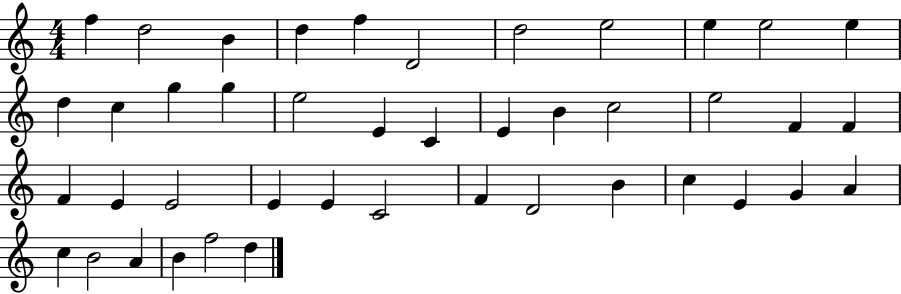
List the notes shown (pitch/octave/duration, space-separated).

F5/q D5/h B4/q D5/q F5/q D4/h D5/h E5/h E5/q E5/h E5/q D5/q C5/q G5/q G5/q E5/h E4/q C4/q E4/q B4/q C5/h E5/h F4/q F4/q F4/q E4/q E4/h E4/q E4/q C4/h F4/q D4/h B4/q C5/q E4/q G4/q A4/q C5/q B4/h A4/q B4/q F5/h D5/q